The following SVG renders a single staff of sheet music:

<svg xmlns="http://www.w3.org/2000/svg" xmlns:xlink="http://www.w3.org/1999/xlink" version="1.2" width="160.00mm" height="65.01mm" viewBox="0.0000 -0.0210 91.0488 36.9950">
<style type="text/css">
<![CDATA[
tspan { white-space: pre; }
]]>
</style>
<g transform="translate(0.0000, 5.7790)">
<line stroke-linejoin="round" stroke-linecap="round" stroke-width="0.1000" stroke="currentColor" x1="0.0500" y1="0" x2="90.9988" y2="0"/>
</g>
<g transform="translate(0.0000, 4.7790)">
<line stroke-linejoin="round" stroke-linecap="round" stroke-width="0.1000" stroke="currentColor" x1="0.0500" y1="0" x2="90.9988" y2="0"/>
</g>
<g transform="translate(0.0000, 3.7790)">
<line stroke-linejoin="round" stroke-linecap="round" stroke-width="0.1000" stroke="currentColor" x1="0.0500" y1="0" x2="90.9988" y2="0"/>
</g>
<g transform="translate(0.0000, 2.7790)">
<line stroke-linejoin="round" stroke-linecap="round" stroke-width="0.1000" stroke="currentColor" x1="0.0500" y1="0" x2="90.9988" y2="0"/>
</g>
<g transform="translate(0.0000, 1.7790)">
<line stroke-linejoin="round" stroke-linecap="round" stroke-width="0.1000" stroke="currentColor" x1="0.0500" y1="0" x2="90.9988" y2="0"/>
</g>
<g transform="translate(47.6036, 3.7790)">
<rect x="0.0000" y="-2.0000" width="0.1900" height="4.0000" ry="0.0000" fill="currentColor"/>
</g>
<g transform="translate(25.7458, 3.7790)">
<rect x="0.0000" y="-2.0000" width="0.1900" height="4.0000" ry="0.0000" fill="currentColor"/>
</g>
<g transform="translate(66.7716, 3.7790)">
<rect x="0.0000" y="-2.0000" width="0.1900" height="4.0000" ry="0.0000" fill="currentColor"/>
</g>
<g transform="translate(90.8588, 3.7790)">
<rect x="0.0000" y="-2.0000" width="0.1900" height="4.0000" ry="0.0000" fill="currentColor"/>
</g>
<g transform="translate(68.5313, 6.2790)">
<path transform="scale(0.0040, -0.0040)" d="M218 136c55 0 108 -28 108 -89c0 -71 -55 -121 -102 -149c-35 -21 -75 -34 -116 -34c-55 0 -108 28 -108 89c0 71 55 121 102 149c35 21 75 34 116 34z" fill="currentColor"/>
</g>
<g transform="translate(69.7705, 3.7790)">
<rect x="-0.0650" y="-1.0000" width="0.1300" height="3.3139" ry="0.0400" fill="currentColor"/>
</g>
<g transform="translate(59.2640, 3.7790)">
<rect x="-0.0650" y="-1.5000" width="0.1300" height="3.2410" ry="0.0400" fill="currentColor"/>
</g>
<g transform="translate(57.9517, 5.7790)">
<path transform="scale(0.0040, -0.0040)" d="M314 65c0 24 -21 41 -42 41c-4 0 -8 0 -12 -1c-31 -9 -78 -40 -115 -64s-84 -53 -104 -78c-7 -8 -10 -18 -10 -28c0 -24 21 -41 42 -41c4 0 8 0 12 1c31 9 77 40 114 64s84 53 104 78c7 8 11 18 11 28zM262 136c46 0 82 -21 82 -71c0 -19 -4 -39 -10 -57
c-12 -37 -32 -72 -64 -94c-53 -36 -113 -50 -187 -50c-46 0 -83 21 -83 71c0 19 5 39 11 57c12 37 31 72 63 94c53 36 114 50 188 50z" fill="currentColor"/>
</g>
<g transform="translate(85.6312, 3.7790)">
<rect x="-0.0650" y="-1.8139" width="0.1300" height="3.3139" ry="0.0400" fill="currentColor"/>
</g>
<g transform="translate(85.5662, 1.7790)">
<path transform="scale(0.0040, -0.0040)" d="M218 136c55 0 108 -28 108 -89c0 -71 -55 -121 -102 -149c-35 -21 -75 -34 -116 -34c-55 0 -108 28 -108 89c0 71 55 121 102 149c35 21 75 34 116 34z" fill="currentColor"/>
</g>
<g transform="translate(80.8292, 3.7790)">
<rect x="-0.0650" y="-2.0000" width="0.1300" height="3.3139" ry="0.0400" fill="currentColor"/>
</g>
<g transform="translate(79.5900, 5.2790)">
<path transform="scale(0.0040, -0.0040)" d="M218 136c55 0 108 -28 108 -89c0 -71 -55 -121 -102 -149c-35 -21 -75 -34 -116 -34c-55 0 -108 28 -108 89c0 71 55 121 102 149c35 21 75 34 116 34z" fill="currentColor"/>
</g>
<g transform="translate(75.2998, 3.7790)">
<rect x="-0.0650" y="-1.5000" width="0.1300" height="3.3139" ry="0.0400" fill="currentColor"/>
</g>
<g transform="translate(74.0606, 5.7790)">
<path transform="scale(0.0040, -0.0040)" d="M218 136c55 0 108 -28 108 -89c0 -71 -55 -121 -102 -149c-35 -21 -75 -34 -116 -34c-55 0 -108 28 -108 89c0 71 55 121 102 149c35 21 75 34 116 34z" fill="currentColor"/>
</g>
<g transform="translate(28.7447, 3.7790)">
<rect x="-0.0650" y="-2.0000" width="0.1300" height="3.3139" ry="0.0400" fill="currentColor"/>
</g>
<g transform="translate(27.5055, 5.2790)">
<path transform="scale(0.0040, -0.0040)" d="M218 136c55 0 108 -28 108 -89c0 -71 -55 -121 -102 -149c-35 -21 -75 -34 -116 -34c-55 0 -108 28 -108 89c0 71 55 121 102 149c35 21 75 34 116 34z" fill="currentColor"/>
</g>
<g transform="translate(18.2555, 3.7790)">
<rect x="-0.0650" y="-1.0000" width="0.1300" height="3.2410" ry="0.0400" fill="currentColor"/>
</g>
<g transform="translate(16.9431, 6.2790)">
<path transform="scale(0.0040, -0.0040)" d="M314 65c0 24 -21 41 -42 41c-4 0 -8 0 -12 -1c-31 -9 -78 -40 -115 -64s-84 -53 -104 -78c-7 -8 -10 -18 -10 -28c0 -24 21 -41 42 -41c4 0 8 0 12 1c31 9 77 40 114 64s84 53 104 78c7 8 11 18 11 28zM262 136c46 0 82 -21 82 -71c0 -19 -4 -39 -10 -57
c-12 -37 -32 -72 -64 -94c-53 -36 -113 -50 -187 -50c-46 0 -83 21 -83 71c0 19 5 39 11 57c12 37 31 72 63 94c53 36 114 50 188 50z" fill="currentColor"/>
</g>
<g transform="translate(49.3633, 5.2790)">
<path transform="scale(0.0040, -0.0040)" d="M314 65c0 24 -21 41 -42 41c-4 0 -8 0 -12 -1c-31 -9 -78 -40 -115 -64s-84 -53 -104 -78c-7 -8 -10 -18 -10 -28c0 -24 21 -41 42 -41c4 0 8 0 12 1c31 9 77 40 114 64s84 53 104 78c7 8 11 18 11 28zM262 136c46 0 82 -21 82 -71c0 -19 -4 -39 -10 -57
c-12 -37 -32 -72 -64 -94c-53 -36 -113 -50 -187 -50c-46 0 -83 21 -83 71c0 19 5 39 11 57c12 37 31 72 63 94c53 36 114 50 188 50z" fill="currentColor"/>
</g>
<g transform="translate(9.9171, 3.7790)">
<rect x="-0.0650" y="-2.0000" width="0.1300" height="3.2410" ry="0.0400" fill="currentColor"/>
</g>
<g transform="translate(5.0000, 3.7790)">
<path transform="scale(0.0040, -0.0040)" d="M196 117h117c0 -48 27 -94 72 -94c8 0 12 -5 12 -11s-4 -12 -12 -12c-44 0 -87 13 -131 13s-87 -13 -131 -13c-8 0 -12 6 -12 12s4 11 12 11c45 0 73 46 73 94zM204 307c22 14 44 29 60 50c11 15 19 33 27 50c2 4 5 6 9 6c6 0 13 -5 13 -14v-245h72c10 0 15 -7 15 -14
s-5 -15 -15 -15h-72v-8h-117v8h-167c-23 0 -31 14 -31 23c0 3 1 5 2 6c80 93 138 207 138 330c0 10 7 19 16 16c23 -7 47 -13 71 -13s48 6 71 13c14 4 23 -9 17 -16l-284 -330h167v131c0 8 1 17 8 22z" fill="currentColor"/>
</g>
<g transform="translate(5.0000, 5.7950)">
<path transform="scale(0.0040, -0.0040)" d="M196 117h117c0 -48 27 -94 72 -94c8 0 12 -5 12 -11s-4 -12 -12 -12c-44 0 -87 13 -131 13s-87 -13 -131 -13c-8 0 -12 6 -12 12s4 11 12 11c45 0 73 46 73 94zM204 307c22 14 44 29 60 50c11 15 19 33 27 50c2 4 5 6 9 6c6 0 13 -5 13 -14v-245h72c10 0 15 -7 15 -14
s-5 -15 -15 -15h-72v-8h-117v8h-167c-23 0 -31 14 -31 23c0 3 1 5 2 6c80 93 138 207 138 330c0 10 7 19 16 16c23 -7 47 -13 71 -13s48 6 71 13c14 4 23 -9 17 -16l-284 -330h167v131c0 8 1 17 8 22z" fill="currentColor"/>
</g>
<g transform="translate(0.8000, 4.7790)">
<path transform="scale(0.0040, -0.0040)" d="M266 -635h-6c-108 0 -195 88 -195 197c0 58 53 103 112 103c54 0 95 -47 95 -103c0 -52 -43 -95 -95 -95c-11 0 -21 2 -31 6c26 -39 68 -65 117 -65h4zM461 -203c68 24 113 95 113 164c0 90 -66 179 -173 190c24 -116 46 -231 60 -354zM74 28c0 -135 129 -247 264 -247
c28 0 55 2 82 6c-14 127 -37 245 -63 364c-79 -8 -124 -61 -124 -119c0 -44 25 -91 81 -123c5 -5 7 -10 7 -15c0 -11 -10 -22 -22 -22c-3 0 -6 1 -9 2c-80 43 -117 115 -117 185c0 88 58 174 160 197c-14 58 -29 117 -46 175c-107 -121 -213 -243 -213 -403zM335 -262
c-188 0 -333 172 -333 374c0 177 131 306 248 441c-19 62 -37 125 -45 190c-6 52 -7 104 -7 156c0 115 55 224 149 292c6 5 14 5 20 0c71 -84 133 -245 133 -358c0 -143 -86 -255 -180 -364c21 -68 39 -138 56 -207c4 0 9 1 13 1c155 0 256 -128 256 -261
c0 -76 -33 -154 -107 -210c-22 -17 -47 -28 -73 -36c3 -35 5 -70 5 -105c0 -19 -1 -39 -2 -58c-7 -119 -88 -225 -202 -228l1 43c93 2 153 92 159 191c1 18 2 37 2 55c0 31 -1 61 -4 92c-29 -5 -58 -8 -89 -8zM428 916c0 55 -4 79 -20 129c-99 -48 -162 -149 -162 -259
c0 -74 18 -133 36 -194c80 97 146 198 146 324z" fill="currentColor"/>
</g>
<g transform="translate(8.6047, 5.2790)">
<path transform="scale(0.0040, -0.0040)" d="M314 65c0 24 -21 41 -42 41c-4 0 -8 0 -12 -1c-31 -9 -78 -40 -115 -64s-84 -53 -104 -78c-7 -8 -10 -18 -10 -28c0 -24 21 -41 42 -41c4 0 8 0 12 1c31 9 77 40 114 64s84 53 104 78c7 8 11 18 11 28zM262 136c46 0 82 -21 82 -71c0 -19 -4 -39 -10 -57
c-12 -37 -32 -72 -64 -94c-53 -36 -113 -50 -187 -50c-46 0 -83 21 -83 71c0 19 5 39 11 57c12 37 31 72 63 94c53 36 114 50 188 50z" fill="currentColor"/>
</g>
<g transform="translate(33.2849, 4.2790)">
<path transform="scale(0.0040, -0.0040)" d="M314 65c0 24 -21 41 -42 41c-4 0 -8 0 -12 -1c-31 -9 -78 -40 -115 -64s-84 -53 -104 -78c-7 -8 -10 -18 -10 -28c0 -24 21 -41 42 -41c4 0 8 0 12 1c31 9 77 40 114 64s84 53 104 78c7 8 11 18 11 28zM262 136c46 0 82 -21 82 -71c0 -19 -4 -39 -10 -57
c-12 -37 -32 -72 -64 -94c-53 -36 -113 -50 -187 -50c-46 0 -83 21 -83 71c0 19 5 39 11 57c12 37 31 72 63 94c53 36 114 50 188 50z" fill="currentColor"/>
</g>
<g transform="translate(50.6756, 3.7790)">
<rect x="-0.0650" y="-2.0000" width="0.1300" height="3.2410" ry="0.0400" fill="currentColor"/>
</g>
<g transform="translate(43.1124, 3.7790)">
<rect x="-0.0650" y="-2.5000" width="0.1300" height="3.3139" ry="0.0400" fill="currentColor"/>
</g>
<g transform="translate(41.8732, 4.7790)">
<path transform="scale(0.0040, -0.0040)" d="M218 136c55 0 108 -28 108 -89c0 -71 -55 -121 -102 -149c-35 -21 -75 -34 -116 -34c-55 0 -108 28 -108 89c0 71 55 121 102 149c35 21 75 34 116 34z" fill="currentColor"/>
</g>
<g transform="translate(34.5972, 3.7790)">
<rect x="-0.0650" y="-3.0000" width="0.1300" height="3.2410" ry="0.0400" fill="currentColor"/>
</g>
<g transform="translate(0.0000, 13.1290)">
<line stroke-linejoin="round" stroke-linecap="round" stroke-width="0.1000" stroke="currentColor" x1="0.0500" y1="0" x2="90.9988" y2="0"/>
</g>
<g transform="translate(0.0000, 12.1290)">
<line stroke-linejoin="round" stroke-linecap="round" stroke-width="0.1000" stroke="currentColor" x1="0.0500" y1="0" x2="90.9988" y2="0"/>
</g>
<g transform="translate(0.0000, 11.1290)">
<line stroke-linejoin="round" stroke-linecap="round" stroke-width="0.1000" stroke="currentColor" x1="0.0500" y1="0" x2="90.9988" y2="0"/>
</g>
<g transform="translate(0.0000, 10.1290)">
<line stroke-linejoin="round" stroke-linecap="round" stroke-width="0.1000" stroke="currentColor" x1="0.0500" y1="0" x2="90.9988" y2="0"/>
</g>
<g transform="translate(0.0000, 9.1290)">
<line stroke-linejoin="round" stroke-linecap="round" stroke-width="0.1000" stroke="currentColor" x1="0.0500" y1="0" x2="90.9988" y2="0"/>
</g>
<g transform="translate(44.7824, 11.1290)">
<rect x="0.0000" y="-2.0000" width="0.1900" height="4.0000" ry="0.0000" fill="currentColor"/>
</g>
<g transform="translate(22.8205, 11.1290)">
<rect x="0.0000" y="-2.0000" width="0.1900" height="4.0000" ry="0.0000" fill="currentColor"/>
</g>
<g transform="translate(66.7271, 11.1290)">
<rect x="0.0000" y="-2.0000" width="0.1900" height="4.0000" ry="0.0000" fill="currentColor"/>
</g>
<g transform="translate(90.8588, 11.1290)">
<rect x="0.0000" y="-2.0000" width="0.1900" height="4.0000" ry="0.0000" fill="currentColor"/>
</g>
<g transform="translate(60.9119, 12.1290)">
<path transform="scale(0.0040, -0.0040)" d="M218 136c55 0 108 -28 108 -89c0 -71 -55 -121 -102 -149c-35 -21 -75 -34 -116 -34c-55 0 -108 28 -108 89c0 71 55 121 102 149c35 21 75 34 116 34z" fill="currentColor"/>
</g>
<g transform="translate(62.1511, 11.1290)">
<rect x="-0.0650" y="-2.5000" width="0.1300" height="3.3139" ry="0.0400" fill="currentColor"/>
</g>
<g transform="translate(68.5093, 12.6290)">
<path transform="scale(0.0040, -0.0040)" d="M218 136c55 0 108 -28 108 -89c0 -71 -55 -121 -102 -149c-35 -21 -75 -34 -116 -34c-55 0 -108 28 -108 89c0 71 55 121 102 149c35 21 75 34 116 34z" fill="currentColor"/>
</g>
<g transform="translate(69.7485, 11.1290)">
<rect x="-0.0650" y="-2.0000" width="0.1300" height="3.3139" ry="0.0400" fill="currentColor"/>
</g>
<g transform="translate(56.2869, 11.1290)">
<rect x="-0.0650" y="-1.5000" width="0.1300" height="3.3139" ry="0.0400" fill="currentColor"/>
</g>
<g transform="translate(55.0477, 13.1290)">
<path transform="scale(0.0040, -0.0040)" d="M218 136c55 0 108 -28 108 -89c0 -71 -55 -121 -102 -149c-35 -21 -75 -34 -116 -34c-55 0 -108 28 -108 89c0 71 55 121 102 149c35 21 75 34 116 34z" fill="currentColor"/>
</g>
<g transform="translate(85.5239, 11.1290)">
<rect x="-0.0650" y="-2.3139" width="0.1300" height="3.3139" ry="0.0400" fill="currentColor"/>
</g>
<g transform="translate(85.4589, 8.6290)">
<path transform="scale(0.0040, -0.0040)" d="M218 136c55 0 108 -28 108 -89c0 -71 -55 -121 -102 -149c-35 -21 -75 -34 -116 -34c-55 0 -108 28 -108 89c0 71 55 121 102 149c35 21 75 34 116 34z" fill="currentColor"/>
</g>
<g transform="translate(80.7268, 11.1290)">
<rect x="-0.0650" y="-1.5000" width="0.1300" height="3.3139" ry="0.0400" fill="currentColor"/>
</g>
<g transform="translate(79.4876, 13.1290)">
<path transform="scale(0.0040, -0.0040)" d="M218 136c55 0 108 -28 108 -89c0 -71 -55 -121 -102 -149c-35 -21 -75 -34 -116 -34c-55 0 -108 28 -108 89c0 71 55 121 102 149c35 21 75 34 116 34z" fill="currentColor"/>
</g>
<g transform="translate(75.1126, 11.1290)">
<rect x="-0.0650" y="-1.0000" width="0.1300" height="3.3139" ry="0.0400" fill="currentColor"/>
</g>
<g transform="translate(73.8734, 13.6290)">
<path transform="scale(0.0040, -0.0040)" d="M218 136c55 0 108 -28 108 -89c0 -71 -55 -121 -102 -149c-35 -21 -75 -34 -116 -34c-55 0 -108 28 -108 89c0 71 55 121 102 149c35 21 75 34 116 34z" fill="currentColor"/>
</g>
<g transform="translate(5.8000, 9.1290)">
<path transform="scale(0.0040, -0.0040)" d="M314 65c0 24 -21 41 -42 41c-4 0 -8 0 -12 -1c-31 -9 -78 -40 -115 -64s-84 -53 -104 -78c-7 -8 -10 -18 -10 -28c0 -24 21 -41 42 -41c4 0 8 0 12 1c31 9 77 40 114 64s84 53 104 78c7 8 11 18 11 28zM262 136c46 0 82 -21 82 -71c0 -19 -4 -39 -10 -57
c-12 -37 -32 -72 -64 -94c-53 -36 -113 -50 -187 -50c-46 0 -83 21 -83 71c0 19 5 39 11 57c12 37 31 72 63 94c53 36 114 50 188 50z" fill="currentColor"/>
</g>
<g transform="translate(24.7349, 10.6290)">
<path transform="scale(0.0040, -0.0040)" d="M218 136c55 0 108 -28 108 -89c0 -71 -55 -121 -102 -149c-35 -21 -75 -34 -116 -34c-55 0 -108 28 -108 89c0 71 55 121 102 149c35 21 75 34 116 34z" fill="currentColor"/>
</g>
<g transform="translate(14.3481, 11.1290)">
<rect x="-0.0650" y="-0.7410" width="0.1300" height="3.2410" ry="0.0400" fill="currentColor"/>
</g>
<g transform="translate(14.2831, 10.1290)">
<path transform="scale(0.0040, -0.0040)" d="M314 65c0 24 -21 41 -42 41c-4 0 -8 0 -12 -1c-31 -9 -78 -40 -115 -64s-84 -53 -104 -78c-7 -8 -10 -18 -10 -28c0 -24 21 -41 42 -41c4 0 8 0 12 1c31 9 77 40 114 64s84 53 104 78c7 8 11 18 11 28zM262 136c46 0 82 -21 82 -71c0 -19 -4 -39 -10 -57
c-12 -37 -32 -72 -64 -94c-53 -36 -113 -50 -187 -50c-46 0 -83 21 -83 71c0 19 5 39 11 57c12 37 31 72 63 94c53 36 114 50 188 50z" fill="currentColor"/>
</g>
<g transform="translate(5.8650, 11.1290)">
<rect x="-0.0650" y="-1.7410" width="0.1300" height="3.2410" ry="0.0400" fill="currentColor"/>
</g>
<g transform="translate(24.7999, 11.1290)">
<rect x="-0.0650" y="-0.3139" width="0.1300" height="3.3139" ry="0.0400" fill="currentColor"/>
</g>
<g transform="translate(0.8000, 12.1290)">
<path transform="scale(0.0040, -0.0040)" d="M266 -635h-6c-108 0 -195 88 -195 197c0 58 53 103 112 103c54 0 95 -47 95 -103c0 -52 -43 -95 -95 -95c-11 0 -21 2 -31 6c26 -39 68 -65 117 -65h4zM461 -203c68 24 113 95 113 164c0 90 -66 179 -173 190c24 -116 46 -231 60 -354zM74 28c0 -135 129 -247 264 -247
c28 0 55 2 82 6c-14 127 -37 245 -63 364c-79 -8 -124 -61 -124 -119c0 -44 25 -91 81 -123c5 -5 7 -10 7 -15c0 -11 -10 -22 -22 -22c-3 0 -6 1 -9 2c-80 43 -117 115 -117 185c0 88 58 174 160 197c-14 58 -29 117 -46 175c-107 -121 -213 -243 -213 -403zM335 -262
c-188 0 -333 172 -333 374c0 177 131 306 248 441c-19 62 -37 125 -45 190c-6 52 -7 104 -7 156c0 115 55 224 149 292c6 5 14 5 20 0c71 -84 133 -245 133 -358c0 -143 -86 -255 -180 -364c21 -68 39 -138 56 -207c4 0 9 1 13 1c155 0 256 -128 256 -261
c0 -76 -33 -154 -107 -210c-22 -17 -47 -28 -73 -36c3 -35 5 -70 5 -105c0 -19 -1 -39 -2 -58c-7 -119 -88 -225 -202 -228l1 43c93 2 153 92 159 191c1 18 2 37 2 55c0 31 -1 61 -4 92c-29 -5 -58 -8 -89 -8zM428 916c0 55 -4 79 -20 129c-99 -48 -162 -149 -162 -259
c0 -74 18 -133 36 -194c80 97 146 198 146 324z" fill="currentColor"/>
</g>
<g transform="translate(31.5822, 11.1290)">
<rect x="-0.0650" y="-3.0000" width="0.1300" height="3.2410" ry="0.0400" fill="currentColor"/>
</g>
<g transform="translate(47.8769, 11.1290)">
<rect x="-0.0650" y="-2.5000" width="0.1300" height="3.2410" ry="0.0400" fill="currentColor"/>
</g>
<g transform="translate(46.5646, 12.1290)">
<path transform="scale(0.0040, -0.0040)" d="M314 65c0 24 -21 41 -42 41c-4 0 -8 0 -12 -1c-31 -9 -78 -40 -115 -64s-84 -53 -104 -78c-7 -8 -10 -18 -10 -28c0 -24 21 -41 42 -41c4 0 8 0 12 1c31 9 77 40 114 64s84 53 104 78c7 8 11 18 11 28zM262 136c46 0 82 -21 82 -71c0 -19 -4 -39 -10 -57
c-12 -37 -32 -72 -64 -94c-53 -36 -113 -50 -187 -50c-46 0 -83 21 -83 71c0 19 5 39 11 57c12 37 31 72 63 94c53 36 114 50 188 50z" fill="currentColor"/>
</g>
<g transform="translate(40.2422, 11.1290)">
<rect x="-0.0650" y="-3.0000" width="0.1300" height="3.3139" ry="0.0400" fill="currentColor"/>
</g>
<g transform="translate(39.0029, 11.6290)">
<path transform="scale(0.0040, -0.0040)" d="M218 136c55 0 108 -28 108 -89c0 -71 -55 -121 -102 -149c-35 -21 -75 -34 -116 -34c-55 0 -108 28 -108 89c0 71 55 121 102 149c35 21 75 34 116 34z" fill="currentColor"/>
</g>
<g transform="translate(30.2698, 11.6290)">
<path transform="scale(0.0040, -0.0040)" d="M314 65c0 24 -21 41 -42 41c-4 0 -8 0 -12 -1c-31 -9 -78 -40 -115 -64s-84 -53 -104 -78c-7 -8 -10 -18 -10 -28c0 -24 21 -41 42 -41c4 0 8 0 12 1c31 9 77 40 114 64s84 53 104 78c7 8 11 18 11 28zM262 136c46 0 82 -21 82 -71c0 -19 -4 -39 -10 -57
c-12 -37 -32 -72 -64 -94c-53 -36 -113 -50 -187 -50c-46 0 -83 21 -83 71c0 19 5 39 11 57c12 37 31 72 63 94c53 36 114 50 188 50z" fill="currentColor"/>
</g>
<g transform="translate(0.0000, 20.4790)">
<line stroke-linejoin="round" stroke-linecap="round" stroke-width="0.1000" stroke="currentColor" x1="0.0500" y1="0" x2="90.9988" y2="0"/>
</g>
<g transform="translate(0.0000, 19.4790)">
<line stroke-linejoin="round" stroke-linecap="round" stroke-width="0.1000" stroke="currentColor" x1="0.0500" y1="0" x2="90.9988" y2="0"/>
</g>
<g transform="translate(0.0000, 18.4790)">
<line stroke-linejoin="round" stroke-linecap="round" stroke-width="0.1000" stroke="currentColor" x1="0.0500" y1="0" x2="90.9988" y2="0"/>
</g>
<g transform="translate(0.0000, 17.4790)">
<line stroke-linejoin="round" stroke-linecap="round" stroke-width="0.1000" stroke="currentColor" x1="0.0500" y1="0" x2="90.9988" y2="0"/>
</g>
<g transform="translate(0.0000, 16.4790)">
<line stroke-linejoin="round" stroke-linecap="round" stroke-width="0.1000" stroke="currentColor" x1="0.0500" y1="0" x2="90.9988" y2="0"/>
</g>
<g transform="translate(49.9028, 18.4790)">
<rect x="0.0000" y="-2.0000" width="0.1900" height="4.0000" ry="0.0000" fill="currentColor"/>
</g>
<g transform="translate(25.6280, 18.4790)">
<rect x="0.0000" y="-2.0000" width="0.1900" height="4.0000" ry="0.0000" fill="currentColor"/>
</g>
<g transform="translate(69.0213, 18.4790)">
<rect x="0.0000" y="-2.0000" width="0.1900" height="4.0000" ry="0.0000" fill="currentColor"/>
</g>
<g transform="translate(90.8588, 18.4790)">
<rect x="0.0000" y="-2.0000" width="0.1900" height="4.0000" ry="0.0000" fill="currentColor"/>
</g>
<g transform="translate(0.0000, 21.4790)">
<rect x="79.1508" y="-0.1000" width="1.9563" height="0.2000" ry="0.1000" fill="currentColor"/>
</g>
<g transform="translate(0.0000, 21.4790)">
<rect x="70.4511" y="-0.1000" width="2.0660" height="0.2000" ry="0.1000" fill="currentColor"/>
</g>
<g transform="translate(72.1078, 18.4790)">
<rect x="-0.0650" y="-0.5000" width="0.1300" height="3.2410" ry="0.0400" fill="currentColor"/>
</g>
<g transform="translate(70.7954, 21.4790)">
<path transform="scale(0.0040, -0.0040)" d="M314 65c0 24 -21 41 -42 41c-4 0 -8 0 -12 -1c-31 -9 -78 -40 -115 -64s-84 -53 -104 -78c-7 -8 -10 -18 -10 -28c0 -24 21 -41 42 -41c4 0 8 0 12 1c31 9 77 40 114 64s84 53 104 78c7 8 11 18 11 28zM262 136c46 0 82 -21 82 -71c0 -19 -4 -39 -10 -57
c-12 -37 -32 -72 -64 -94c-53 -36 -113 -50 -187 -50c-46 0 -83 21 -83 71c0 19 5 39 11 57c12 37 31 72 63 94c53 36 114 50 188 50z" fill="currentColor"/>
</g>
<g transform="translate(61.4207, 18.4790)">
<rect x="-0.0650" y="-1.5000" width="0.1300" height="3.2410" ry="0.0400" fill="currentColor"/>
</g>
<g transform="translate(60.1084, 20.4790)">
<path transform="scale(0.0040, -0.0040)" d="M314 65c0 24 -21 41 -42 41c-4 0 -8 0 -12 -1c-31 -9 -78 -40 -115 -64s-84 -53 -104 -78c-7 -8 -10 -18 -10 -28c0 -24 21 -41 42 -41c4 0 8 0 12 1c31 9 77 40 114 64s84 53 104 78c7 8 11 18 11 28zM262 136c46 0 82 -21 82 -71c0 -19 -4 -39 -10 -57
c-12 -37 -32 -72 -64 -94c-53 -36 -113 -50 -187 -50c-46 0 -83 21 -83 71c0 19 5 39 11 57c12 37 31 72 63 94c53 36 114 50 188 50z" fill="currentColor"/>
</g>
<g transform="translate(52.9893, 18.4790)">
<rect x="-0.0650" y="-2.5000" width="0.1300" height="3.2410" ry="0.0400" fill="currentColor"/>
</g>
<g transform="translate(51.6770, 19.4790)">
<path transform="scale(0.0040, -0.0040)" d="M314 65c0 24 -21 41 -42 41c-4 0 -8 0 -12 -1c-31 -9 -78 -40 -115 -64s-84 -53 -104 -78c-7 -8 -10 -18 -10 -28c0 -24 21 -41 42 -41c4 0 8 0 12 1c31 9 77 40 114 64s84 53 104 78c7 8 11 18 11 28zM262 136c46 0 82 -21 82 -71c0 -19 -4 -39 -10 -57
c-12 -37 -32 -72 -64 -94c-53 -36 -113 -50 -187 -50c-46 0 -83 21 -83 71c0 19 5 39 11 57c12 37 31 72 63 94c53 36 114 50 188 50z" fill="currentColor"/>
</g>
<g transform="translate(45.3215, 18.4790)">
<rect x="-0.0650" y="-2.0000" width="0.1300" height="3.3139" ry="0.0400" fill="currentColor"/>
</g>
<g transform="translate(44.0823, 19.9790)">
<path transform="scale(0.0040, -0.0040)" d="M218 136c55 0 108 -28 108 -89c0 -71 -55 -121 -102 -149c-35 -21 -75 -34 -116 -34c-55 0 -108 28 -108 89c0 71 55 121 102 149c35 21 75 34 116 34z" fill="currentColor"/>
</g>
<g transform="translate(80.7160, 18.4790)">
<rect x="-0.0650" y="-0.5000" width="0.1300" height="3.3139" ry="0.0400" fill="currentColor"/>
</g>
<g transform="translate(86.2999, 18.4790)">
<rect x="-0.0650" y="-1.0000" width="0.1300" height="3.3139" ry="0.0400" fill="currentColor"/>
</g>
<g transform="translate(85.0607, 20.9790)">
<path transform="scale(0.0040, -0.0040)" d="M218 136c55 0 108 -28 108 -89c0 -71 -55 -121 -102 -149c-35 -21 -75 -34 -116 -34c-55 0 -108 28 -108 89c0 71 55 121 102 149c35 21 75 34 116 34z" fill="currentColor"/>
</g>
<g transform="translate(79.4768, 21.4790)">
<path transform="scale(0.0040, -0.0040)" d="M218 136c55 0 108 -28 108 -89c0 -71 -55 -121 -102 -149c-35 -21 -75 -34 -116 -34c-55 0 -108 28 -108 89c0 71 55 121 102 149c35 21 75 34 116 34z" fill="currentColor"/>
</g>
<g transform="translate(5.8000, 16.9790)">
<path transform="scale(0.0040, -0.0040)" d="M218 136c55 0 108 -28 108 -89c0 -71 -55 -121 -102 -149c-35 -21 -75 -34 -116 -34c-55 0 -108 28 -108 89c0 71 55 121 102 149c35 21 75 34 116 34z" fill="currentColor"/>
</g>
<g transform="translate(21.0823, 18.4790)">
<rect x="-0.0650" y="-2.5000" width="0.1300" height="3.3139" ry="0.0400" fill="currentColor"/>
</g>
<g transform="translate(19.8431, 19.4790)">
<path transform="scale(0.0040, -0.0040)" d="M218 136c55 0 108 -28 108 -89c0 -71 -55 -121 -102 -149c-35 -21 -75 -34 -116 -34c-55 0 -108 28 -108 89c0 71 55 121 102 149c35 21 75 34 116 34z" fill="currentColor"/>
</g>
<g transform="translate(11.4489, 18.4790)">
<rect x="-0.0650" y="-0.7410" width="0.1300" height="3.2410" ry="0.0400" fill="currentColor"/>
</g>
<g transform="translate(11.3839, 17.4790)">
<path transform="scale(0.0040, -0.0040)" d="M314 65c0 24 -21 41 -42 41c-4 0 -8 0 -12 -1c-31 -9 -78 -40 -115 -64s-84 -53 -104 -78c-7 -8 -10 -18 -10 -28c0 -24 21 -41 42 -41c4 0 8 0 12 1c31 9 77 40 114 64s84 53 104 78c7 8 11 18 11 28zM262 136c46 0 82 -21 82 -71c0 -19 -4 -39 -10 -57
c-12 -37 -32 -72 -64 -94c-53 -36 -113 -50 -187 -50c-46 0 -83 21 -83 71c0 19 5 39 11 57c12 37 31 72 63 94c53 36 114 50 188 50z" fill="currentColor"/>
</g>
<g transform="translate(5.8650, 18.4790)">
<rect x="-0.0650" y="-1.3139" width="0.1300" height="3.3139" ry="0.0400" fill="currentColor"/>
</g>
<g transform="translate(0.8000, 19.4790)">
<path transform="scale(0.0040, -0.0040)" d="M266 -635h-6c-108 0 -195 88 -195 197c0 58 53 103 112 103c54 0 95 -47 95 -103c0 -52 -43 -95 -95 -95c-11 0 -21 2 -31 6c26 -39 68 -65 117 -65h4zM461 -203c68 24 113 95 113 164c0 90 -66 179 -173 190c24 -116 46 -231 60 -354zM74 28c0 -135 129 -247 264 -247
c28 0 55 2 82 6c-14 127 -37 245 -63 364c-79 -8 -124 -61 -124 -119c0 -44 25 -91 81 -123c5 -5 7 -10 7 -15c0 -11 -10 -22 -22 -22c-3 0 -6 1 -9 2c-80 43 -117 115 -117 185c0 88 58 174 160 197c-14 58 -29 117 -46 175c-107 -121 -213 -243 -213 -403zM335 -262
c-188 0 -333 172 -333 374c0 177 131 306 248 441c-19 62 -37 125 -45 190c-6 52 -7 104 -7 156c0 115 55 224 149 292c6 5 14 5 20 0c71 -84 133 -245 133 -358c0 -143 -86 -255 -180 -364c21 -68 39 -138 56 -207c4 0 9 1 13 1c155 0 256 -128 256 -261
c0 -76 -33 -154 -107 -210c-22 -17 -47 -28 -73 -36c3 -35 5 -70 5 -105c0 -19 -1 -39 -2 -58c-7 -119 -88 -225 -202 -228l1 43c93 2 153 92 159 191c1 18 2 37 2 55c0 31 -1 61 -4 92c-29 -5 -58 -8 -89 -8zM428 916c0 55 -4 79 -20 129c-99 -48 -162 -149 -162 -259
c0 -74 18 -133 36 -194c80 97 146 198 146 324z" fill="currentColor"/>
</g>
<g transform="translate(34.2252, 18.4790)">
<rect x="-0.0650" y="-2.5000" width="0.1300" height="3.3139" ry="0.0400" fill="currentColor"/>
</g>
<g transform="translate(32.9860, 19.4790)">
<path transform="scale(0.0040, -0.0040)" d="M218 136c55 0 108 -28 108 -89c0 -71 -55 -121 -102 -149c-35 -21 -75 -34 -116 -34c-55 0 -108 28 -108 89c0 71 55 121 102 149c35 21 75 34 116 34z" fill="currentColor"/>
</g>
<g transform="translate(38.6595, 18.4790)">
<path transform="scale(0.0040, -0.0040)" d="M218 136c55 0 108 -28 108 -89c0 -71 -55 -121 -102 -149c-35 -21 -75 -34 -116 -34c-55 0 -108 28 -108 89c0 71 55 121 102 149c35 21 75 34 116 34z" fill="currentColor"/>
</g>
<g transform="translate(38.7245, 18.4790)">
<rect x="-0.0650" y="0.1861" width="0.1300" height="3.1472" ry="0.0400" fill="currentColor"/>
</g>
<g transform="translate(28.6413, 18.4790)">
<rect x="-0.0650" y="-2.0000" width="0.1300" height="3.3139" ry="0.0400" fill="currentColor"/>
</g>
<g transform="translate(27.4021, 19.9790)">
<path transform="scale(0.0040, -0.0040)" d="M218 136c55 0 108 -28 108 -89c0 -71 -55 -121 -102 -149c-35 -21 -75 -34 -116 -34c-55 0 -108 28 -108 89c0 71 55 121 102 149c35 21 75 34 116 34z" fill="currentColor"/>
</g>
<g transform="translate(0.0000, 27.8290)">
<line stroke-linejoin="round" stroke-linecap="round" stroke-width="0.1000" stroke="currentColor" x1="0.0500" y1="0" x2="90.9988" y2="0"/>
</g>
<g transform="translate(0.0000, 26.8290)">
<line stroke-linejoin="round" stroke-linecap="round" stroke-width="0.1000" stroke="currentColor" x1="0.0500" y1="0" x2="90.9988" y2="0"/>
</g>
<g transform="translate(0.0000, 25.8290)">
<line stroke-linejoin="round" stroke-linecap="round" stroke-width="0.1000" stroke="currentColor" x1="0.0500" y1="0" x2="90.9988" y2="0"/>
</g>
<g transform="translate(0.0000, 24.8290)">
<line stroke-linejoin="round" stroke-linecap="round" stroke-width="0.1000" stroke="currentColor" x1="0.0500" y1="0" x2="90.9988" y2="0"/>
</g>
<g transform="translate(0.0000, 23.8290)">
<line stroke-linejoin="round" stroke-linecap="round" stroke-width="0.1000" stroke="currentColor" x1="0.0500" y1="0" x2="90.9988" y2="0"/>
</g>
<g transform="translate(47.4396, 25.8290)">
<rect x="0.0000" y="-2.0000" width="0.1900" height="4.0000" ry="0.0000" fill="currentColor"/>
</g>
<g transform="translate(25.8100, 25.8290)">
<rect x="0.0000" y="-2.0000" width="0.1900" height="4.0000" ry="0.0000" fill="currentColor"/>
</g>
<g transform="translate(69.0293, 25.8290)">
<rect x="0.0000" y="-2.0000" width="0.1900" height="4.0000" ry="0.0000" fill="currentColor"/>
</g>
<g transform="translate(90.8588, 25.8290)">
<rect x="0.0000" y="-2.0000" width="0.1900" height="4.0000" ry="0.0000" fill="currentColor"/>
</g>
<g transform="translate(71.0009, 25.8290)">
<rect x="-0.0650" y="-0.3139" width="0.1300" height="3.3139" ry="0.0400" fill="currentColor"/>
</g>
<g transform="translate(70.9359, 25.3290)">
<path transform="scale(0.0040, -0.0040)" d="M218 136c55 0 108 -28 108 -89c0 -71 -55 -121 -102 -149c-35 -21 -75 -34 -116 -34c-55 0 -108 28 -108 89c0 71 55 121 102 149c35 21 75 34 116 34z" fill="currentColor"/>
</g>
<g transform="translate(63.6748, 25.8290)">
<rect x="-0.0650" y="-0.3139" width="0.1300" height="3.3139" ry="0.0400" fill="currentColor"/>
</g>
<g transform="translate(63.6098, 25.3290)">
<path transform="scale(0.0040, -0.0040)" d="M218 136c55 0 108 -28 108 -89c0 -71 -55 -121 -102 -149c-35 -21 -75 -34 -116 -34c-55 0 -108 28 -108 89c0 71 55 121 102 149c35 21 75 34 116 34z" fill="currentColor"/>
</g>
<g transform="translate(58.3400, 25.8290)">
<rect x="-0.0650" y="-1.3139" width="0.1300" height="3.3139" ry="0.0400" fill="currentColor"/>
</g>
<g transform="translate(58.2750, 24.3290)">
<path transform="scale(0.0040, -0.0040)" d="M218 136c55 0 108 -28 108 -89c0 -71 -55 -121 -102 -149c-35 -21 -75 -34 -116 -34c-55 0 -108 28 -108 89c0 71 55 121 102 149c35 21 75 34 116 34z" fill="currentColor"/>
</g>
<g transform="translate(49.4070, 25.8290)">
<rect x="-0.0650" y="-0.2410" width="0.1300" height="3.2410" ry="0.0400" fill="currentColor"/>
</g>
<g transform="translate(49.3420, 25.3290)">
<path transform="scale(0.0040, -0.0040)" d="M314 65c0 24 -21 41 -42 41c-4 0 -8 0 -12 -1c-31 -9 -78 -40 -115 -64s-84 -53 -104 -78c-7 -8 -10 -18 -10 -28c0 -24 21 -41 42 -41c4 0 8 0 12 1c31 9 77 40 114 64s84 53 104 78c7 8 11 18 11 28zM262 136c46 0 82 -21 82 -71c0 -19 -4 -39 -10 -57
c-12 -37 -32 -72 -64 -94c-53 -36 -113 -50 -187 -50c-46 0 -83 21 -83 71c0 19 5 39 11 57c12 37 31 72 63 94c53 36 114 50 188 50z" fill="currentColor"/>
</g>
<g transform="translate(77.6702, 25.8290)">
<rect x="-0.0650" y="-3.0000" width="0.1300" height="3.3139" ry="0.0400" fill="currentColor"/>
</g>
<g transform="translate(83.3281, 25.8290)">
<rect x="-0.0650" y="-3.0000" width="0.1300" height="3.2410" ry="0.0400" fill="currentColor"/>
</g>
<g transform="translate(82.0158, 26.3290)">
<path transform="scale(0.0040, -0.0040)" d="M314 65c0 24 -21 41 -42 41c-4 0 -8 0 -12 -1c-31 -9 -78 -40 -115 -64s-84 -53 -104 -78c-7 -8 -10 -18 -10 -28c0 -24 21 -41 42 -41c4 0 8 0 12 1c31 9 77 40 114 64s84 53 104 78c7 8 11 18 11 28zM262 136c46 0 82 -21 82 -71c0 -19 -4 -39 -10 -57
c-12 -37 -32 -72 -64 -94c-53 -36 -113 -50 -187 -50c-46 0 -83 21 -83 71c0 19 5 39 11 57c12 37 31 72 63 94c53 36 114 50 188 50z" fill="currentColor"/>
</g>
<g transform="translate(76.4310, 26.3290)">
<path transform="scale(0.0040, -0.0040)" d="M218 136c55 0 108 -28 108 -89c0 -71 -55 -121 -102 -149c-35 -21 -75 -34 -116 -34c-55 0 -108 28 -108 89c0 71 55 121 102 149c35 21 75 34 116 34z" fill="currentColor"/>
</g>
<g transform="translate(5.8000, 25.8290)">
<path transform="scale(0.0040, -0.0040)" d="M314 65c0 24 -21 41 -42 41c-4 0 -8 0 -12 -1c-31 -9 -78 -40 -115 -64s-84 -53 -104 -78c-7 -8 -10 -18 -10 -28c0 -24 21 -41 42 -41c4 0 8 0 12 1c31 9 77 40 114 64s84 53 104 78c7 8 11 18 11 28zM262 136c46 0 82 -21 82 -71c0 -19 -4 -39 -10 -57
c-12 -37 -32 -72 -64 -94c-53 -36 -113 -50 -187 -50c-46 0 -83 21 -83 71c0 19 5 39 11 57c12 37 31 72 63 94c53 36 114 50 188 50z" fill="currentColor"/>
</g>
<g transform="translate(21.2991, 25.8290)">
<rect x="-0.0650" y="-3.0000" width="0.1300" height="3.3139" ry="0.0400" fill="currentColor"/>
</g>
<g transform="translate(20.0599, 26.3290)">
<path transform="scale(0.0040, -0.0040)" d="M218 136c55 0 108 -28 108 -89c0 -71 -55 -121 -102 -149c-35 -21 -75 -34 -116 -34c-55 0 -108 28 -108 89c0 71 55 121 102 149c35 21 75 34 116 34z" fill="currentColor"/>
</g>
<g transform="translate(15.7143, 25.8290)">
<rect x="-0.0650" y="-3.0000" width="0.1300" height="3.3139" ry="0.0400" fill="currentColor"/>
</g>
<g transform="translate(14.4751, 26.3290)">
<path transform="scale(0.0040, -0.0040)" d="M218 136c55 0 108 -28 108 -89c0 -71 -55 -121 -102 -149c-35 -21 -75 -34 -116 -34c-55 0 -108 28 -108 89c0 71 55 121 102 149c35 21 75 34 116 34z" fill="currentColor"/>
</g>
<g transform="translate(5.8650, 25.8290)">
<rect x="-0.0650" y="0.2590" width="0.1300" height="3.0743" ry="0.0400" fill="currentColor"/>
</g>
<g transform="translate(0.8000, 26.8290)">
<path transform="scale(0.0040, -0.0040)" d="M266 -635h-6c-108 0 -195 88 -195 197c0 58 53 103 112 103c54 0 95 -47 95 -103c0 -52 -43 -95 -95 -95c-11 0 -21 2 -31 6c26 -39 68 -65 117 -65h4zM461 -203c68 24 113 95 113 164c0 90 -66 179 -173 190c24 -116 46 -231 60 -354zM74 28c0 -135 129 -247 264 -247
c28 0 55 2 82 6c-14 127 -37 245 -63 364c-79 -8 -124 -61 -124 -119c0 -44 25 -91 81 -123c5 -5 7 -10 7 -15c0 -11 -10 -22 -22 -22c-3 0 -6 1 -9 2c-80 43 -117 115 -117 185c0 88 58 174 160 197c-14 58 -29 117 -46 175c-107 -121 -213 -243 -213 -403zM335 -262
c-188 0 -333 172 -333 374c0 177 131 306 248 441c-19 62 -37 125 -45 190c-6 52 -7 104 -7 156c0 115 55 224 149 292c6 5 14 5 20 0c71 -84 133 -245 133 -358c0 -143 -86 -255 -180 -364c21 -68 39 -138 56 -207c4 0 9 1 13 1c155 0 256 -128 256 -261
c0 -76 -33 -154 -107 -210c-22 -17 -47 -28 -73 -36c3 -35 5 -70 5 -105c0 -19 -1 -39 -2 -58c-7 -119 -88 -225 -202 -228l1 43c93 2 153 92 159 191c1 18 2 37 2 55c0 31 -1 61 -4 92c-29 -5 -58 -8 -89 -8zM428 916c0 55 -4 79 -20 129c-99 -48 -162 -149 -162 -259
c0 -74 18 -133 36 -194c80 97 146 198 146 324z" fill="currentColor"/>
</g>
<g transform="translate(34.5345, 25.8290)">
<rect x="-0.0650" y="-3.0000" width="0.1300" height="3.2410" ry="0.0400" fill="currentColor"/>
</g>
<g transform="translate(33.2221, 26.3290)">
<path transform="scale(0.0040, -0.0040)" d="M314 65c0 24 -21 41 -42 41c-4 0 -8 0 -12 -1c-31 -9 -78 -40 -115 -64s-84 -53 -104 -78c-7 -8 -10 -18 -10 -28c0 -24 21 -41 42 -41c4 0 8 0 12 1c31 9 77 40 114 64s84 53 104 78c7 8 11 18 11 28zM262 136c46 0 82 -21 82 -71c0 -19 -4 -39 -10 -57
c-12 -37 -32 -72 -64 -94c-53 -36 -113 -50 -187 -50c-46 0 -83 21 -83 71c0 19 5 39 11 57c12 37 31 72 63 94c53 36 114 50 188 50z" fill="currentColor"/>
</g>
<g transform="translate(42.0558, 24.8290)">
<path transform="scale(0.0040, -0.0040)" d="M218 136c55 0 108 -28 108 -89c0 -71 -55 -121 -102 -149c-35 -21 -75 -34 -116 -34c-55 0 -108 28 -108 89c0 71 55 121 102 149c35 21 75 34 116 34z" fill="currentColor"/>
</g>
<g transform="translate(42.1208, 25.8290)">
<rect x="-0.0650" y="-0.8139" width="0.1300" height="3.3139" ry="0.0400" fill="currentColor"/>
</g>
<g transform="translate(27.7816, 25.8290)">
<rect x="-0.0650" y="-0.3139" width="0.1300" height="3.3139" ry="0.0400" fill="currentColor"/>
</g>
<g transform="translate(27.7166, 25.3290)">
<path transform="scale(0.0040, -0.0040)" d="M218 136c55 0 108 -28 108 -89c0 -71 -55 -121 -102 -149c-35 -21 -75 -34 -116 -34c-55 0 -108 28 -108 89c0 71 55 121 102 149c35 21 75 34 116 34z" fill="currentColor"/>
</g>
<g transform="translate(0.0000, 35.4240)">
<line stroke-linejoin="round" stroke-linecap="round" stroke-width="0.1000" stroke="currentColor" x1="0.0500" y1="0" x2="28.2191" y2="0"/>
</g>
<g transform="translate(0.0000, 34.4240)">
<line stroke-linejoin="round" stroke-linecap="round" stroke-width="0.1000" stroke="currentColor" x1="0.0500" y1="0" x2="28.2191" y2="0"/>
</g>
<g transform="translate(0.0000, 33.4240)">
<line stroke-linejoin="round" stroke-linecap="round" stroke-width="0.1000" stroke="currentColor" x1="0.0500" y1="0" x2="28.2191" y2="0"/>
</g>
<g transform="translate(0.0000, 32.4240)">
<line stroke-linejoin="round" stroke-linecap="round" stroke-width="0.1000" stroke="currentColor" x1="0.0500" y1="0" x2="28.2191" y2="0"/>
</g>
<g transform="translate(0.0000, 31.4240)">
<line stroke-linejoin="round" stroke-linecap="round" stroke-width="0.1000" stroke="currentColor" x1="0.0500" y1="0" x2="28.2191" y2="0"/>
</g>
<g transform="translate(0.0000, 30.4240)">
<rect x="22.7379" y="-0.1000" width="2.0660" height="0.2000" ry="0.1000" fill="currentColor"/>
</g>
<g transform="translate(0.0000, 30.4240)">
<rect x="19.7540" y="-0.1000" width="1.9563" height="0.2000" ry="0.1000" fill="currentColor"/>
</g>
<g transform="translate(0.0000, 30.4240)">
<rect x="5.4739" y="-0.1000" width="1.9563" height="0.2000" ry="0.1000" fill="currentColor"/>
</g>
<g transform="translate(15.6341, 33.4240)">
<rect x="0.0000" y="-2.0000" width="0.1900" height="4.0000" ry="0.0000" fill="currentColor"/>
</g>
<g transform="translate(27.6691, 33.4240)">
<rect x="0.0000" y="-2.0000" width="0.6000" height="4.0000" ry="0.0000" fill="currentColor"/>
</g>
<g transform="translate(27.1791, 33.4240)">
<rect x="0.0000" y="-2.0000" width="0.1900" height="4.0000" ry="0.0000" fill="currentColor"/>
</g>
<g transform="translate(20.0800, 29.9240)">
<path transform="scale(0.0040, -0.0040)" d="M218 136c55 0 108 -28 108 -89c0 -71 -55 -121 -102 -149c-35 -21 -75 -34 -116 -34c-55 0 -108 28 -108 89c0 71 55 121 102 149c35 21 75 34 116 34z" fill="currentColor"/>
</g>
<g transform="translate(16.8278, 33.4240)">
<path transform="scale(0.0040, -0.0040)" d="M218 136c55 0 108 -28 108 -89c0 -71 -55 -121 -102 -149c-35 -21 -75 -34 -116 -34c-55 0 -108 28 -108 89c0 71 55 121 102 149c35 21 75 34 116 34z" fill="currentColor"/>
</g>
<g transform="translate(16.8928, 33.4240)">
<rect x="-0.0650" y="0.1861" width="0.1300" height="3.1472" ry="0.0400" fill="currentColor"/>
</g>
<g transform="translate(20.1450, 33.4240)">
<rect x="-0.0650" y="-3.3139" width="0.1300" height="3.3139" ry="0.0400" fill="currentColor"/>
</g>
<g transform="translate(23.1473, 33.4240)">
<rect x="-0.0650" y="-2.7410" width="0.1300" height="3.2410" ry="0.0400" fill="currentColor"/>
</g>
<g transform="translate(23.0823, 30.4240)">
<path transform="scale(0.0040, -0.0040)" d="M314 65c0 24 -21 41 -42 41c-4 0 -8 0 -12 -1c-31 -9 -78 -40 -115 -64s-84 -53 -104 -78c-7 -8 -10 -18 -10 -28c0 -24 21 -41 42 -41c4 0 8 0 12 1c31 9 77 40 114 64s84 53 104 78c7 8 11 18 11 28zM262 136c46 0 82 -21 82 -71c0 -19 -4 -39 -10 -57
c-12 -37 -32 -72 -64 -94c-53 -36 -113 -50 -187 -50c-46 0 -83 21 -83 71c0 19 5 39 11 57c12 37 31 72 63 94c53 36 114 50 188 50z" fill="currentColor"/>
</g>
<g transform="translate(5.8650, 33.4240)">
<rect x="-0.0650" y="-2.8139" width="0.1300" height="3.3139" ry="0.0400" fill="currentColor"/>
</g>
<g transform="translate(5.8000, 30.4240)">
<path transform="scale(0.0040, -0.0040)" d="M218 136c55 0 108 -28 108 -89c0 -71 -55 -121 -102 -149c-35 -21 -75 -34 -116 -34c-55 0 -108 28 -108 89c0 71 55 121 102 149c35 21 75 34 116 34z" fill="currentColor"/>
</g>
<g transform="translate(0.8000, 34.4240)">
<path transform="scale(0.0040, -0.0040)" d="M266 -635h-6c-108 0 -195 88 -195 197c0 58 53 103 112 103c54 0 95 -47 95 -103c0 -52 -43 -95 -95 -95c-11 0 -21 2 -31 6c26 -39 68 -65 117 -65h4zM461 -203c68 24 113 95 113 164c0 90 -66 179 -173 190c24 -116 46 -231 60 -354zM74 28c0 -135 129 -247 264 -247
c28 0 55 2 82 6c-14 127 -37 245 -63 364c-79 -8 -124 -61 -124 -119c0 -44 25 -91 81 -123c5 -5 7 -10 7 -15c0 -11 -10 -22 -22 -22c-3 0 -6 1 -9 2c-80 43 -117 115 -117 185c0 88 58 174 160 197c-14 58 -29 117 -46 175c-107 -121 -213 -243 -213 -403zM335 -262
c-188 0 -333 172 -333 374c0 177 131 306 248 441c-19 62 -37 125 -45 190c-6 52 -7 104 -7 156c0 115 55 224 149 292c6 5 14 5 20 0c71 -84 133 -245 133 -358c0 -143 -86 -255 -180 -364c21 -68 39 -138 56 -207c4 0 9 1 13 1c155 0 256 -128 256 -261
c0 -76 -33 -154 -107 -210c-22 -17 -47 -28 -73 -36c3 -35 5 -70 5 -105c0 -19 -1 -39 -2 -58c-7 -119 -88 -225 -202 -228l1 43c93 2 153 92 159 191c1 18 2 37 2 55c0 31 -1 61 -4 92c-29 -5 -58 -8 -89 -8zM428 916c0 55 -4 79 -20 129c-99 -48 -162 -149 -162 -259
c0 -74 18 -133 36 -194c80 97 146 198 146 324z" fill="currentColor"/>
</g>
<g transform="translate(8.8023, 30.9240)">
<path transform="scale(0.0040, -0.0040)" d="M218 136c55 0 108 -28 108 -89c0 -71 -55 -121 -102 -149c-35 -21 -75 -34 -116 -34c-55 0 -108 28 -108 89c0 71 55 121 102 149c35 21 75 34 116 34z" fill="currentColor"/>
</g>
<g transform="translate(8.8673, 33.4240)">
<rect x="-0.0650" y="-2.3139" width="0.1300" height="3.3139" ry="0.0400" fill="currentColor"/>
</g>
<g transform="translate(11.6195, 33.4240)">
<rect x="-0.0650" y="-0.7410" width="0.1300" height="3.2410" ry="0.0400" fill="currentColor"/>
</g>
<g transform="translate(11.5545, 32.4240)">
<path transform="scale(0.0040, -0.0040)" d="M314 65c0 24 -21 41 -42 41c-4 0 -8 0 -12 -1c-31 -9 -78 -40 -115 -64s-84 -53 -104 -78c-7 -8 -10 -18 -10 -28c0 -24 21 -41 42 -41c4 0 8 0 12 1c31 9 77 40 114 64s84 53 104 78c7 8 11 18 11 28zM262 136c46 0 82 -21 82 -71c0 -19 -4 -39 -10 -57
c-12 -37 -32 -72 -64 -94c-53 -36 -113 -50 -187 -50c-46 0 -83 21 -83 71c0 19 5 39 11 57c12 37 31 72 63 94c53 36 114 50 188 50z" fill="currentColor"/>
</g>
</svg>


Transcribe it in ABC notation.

X:1
T:
M:4/4
L:1/8
K:C
F4 D4 | F2 A4 G2 | F4 E4 | D2 E2 F2 f2 |
f4 d4 | c2 A4 A2 | G4 E2 G2 | F2 D2 E2 g2 |
e2 d4 G2 | F2 G2 B2 F2 | G4 E4 | C4 C2 D2 |
B4 A2 A2 | c2 A4 d2 | c4 e2 c2 | c2 A2 A4 |
a2 g2 d4 | B2 b2 a4 |]